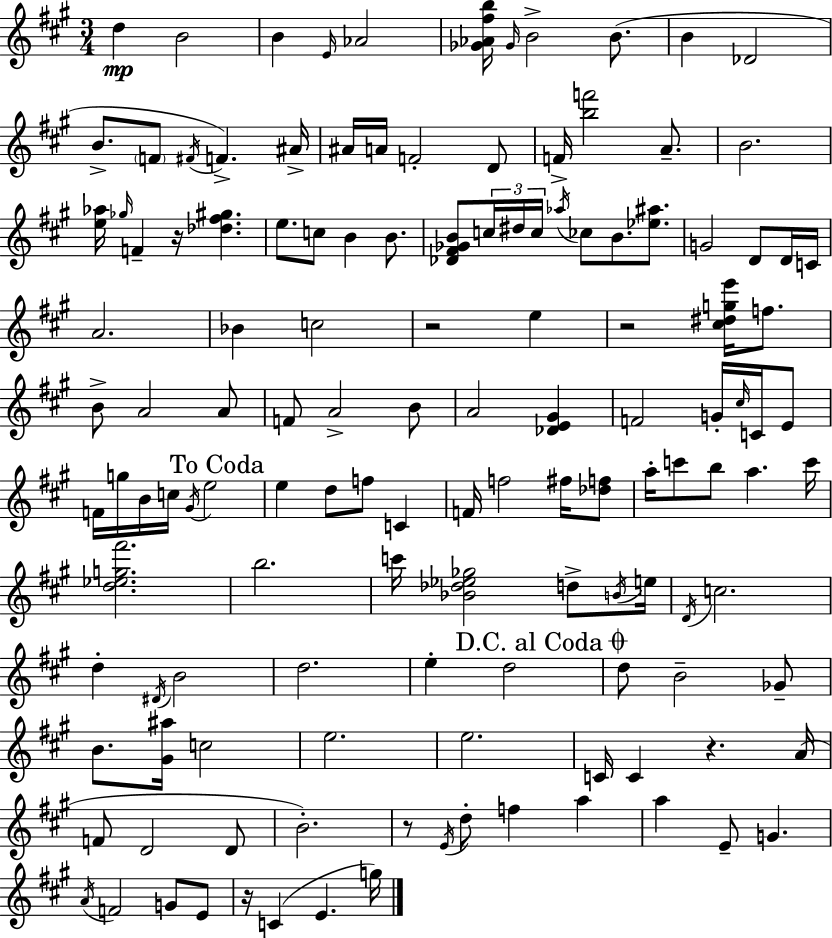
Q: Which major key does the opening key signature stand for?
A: A major